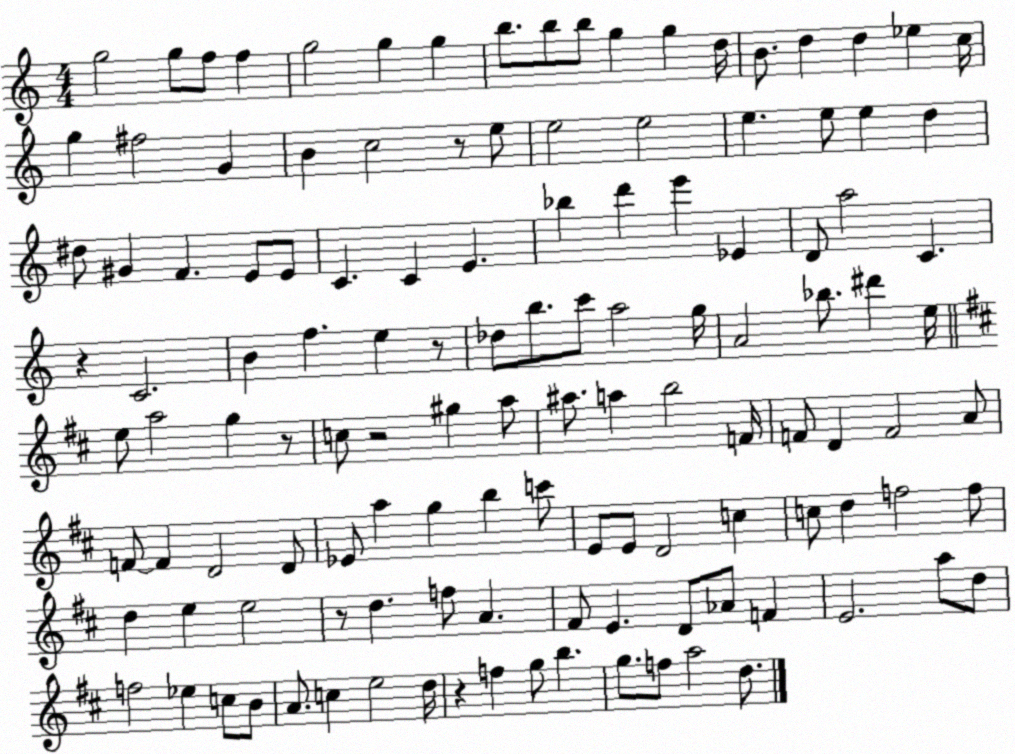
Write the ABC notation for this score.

X:1
T:
M:4/4
L:1/8
K:C
g4 g f f2 | g4 g2 g2 | b3/2 b b g2 g2 d/2 | B3/2 d2 d2 _e2 c/2 |
g2 ^f4 G2 | B2 c4 z e | e4 e4 | e3 e e2 d2 |
^d ^G2 F3 E E | C3 C2 E3 | _b2 d'2 e'2 _E2 | D a4 C3 |
z2 C6 | B2 f3 e2 z | _d b3/2 c' a4 g/2 | A4 _b3/2 ^d'2 e/2 ||
K:D
e a4 g2 z | =c z4 ^g2 a | ^a3/2 =a2 b4 =F/2 | =F D2 =F4 A |
=F- =F2 D4 D | _E a2 g2 b2 =c' | E E D4 =c2 | =c d2 =f4 =f |
d2 e2 e4 | z d3 =f A3 | F E3 D _A =F2 | E6 a d |
=f4 _e2 =c B | A3/2 =c2 e4 d/2 | z2 =f2 g b3 | g3/2 =f a4 d3/2 |]